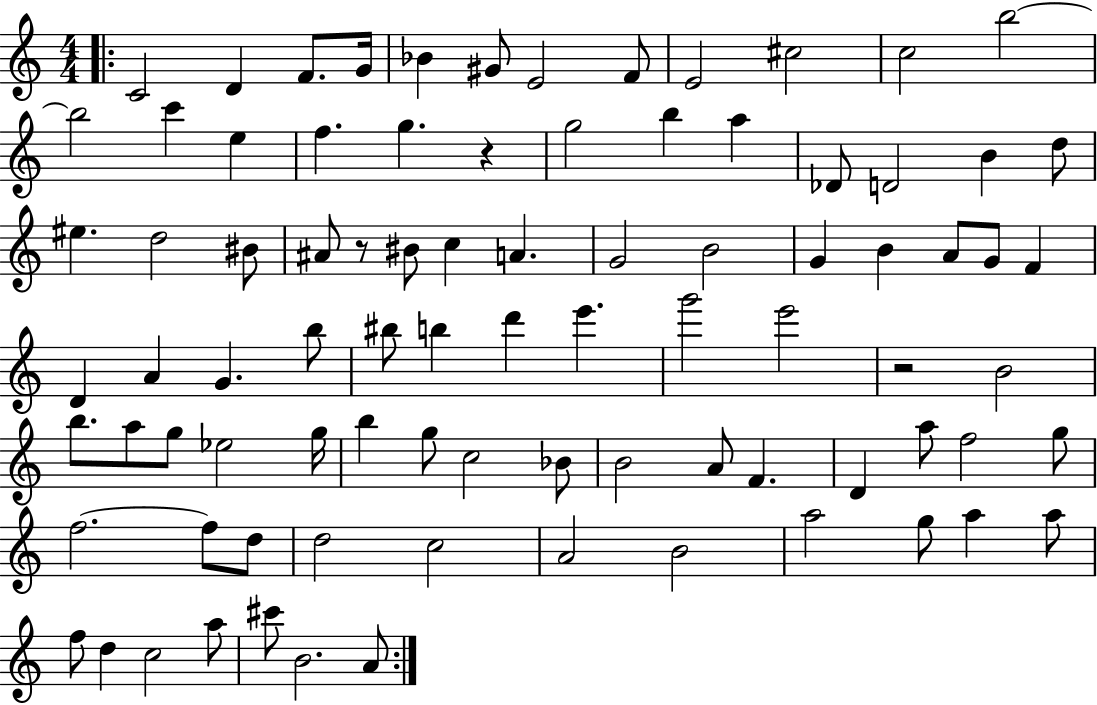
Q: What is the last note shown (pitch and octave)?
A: A4